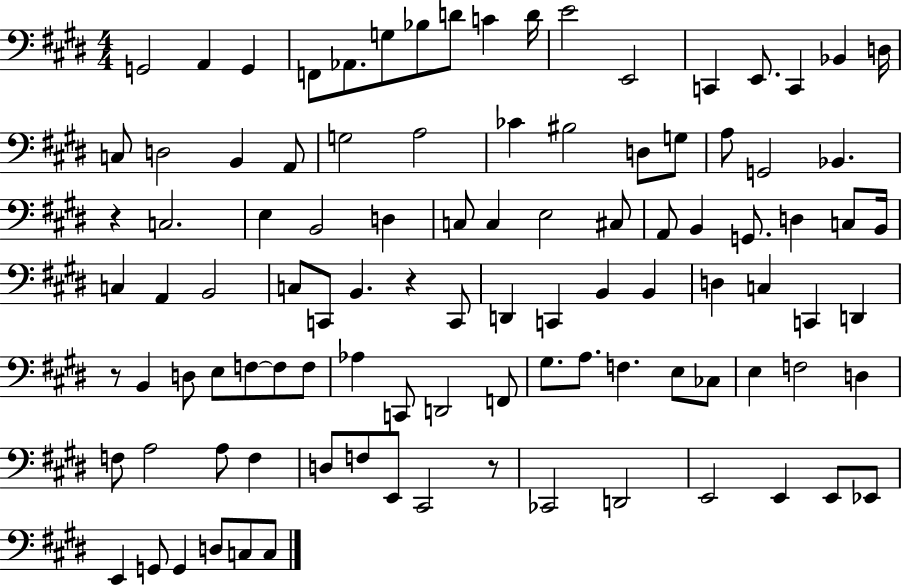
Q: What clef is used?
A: bass